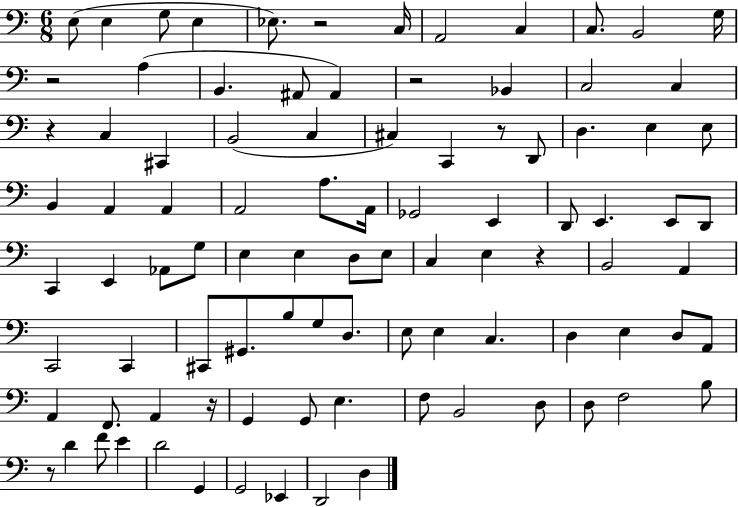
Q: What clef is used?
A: bass